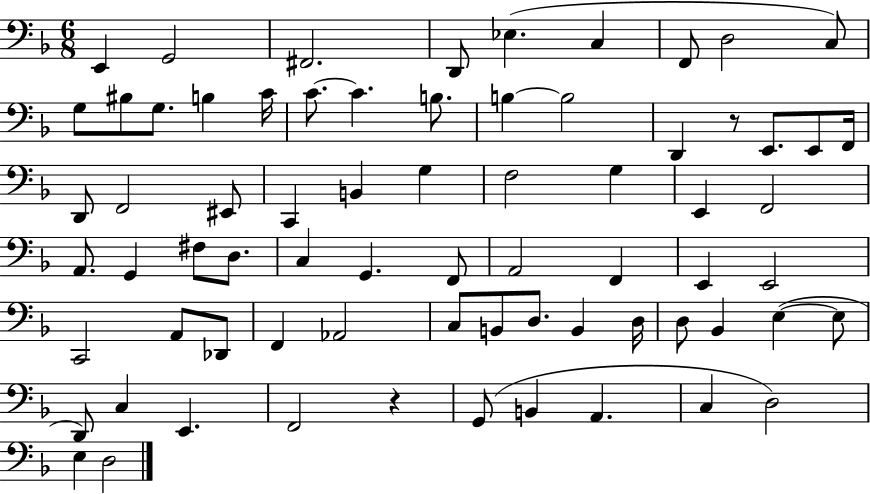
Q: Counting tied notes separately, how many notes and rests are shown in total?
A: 71